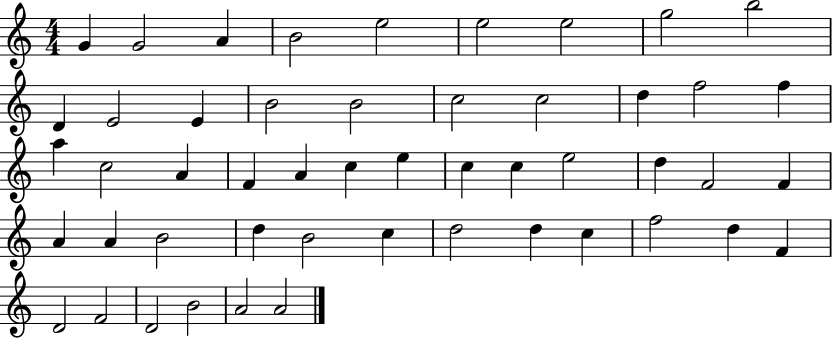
{
  \clef treble
  \numericTimeSignature
  \time 4/4
  \key c \major
  g'4 g'2 a'4 | b'2 e''2 | e''2 e''2 | g''2 b''2 | \break d'4 e'2 e'4 | b'2 b'2 | c''2 c''2 | d''4 f''2 f''4 | \break a''4 c''2 a'4 | f'4 a'4 c''4 e''4 | c''4 c''4 e''2 | d''4 f'2 f'4 | \break a'4 a'4 b'2 | d''4 b'2 c''4 | d''2 d''4 c''4 | f''2 d''4 f'4 | \break d'2 f'2 | d'2 b'2 | a'2 a'2 | \bar "|."
}